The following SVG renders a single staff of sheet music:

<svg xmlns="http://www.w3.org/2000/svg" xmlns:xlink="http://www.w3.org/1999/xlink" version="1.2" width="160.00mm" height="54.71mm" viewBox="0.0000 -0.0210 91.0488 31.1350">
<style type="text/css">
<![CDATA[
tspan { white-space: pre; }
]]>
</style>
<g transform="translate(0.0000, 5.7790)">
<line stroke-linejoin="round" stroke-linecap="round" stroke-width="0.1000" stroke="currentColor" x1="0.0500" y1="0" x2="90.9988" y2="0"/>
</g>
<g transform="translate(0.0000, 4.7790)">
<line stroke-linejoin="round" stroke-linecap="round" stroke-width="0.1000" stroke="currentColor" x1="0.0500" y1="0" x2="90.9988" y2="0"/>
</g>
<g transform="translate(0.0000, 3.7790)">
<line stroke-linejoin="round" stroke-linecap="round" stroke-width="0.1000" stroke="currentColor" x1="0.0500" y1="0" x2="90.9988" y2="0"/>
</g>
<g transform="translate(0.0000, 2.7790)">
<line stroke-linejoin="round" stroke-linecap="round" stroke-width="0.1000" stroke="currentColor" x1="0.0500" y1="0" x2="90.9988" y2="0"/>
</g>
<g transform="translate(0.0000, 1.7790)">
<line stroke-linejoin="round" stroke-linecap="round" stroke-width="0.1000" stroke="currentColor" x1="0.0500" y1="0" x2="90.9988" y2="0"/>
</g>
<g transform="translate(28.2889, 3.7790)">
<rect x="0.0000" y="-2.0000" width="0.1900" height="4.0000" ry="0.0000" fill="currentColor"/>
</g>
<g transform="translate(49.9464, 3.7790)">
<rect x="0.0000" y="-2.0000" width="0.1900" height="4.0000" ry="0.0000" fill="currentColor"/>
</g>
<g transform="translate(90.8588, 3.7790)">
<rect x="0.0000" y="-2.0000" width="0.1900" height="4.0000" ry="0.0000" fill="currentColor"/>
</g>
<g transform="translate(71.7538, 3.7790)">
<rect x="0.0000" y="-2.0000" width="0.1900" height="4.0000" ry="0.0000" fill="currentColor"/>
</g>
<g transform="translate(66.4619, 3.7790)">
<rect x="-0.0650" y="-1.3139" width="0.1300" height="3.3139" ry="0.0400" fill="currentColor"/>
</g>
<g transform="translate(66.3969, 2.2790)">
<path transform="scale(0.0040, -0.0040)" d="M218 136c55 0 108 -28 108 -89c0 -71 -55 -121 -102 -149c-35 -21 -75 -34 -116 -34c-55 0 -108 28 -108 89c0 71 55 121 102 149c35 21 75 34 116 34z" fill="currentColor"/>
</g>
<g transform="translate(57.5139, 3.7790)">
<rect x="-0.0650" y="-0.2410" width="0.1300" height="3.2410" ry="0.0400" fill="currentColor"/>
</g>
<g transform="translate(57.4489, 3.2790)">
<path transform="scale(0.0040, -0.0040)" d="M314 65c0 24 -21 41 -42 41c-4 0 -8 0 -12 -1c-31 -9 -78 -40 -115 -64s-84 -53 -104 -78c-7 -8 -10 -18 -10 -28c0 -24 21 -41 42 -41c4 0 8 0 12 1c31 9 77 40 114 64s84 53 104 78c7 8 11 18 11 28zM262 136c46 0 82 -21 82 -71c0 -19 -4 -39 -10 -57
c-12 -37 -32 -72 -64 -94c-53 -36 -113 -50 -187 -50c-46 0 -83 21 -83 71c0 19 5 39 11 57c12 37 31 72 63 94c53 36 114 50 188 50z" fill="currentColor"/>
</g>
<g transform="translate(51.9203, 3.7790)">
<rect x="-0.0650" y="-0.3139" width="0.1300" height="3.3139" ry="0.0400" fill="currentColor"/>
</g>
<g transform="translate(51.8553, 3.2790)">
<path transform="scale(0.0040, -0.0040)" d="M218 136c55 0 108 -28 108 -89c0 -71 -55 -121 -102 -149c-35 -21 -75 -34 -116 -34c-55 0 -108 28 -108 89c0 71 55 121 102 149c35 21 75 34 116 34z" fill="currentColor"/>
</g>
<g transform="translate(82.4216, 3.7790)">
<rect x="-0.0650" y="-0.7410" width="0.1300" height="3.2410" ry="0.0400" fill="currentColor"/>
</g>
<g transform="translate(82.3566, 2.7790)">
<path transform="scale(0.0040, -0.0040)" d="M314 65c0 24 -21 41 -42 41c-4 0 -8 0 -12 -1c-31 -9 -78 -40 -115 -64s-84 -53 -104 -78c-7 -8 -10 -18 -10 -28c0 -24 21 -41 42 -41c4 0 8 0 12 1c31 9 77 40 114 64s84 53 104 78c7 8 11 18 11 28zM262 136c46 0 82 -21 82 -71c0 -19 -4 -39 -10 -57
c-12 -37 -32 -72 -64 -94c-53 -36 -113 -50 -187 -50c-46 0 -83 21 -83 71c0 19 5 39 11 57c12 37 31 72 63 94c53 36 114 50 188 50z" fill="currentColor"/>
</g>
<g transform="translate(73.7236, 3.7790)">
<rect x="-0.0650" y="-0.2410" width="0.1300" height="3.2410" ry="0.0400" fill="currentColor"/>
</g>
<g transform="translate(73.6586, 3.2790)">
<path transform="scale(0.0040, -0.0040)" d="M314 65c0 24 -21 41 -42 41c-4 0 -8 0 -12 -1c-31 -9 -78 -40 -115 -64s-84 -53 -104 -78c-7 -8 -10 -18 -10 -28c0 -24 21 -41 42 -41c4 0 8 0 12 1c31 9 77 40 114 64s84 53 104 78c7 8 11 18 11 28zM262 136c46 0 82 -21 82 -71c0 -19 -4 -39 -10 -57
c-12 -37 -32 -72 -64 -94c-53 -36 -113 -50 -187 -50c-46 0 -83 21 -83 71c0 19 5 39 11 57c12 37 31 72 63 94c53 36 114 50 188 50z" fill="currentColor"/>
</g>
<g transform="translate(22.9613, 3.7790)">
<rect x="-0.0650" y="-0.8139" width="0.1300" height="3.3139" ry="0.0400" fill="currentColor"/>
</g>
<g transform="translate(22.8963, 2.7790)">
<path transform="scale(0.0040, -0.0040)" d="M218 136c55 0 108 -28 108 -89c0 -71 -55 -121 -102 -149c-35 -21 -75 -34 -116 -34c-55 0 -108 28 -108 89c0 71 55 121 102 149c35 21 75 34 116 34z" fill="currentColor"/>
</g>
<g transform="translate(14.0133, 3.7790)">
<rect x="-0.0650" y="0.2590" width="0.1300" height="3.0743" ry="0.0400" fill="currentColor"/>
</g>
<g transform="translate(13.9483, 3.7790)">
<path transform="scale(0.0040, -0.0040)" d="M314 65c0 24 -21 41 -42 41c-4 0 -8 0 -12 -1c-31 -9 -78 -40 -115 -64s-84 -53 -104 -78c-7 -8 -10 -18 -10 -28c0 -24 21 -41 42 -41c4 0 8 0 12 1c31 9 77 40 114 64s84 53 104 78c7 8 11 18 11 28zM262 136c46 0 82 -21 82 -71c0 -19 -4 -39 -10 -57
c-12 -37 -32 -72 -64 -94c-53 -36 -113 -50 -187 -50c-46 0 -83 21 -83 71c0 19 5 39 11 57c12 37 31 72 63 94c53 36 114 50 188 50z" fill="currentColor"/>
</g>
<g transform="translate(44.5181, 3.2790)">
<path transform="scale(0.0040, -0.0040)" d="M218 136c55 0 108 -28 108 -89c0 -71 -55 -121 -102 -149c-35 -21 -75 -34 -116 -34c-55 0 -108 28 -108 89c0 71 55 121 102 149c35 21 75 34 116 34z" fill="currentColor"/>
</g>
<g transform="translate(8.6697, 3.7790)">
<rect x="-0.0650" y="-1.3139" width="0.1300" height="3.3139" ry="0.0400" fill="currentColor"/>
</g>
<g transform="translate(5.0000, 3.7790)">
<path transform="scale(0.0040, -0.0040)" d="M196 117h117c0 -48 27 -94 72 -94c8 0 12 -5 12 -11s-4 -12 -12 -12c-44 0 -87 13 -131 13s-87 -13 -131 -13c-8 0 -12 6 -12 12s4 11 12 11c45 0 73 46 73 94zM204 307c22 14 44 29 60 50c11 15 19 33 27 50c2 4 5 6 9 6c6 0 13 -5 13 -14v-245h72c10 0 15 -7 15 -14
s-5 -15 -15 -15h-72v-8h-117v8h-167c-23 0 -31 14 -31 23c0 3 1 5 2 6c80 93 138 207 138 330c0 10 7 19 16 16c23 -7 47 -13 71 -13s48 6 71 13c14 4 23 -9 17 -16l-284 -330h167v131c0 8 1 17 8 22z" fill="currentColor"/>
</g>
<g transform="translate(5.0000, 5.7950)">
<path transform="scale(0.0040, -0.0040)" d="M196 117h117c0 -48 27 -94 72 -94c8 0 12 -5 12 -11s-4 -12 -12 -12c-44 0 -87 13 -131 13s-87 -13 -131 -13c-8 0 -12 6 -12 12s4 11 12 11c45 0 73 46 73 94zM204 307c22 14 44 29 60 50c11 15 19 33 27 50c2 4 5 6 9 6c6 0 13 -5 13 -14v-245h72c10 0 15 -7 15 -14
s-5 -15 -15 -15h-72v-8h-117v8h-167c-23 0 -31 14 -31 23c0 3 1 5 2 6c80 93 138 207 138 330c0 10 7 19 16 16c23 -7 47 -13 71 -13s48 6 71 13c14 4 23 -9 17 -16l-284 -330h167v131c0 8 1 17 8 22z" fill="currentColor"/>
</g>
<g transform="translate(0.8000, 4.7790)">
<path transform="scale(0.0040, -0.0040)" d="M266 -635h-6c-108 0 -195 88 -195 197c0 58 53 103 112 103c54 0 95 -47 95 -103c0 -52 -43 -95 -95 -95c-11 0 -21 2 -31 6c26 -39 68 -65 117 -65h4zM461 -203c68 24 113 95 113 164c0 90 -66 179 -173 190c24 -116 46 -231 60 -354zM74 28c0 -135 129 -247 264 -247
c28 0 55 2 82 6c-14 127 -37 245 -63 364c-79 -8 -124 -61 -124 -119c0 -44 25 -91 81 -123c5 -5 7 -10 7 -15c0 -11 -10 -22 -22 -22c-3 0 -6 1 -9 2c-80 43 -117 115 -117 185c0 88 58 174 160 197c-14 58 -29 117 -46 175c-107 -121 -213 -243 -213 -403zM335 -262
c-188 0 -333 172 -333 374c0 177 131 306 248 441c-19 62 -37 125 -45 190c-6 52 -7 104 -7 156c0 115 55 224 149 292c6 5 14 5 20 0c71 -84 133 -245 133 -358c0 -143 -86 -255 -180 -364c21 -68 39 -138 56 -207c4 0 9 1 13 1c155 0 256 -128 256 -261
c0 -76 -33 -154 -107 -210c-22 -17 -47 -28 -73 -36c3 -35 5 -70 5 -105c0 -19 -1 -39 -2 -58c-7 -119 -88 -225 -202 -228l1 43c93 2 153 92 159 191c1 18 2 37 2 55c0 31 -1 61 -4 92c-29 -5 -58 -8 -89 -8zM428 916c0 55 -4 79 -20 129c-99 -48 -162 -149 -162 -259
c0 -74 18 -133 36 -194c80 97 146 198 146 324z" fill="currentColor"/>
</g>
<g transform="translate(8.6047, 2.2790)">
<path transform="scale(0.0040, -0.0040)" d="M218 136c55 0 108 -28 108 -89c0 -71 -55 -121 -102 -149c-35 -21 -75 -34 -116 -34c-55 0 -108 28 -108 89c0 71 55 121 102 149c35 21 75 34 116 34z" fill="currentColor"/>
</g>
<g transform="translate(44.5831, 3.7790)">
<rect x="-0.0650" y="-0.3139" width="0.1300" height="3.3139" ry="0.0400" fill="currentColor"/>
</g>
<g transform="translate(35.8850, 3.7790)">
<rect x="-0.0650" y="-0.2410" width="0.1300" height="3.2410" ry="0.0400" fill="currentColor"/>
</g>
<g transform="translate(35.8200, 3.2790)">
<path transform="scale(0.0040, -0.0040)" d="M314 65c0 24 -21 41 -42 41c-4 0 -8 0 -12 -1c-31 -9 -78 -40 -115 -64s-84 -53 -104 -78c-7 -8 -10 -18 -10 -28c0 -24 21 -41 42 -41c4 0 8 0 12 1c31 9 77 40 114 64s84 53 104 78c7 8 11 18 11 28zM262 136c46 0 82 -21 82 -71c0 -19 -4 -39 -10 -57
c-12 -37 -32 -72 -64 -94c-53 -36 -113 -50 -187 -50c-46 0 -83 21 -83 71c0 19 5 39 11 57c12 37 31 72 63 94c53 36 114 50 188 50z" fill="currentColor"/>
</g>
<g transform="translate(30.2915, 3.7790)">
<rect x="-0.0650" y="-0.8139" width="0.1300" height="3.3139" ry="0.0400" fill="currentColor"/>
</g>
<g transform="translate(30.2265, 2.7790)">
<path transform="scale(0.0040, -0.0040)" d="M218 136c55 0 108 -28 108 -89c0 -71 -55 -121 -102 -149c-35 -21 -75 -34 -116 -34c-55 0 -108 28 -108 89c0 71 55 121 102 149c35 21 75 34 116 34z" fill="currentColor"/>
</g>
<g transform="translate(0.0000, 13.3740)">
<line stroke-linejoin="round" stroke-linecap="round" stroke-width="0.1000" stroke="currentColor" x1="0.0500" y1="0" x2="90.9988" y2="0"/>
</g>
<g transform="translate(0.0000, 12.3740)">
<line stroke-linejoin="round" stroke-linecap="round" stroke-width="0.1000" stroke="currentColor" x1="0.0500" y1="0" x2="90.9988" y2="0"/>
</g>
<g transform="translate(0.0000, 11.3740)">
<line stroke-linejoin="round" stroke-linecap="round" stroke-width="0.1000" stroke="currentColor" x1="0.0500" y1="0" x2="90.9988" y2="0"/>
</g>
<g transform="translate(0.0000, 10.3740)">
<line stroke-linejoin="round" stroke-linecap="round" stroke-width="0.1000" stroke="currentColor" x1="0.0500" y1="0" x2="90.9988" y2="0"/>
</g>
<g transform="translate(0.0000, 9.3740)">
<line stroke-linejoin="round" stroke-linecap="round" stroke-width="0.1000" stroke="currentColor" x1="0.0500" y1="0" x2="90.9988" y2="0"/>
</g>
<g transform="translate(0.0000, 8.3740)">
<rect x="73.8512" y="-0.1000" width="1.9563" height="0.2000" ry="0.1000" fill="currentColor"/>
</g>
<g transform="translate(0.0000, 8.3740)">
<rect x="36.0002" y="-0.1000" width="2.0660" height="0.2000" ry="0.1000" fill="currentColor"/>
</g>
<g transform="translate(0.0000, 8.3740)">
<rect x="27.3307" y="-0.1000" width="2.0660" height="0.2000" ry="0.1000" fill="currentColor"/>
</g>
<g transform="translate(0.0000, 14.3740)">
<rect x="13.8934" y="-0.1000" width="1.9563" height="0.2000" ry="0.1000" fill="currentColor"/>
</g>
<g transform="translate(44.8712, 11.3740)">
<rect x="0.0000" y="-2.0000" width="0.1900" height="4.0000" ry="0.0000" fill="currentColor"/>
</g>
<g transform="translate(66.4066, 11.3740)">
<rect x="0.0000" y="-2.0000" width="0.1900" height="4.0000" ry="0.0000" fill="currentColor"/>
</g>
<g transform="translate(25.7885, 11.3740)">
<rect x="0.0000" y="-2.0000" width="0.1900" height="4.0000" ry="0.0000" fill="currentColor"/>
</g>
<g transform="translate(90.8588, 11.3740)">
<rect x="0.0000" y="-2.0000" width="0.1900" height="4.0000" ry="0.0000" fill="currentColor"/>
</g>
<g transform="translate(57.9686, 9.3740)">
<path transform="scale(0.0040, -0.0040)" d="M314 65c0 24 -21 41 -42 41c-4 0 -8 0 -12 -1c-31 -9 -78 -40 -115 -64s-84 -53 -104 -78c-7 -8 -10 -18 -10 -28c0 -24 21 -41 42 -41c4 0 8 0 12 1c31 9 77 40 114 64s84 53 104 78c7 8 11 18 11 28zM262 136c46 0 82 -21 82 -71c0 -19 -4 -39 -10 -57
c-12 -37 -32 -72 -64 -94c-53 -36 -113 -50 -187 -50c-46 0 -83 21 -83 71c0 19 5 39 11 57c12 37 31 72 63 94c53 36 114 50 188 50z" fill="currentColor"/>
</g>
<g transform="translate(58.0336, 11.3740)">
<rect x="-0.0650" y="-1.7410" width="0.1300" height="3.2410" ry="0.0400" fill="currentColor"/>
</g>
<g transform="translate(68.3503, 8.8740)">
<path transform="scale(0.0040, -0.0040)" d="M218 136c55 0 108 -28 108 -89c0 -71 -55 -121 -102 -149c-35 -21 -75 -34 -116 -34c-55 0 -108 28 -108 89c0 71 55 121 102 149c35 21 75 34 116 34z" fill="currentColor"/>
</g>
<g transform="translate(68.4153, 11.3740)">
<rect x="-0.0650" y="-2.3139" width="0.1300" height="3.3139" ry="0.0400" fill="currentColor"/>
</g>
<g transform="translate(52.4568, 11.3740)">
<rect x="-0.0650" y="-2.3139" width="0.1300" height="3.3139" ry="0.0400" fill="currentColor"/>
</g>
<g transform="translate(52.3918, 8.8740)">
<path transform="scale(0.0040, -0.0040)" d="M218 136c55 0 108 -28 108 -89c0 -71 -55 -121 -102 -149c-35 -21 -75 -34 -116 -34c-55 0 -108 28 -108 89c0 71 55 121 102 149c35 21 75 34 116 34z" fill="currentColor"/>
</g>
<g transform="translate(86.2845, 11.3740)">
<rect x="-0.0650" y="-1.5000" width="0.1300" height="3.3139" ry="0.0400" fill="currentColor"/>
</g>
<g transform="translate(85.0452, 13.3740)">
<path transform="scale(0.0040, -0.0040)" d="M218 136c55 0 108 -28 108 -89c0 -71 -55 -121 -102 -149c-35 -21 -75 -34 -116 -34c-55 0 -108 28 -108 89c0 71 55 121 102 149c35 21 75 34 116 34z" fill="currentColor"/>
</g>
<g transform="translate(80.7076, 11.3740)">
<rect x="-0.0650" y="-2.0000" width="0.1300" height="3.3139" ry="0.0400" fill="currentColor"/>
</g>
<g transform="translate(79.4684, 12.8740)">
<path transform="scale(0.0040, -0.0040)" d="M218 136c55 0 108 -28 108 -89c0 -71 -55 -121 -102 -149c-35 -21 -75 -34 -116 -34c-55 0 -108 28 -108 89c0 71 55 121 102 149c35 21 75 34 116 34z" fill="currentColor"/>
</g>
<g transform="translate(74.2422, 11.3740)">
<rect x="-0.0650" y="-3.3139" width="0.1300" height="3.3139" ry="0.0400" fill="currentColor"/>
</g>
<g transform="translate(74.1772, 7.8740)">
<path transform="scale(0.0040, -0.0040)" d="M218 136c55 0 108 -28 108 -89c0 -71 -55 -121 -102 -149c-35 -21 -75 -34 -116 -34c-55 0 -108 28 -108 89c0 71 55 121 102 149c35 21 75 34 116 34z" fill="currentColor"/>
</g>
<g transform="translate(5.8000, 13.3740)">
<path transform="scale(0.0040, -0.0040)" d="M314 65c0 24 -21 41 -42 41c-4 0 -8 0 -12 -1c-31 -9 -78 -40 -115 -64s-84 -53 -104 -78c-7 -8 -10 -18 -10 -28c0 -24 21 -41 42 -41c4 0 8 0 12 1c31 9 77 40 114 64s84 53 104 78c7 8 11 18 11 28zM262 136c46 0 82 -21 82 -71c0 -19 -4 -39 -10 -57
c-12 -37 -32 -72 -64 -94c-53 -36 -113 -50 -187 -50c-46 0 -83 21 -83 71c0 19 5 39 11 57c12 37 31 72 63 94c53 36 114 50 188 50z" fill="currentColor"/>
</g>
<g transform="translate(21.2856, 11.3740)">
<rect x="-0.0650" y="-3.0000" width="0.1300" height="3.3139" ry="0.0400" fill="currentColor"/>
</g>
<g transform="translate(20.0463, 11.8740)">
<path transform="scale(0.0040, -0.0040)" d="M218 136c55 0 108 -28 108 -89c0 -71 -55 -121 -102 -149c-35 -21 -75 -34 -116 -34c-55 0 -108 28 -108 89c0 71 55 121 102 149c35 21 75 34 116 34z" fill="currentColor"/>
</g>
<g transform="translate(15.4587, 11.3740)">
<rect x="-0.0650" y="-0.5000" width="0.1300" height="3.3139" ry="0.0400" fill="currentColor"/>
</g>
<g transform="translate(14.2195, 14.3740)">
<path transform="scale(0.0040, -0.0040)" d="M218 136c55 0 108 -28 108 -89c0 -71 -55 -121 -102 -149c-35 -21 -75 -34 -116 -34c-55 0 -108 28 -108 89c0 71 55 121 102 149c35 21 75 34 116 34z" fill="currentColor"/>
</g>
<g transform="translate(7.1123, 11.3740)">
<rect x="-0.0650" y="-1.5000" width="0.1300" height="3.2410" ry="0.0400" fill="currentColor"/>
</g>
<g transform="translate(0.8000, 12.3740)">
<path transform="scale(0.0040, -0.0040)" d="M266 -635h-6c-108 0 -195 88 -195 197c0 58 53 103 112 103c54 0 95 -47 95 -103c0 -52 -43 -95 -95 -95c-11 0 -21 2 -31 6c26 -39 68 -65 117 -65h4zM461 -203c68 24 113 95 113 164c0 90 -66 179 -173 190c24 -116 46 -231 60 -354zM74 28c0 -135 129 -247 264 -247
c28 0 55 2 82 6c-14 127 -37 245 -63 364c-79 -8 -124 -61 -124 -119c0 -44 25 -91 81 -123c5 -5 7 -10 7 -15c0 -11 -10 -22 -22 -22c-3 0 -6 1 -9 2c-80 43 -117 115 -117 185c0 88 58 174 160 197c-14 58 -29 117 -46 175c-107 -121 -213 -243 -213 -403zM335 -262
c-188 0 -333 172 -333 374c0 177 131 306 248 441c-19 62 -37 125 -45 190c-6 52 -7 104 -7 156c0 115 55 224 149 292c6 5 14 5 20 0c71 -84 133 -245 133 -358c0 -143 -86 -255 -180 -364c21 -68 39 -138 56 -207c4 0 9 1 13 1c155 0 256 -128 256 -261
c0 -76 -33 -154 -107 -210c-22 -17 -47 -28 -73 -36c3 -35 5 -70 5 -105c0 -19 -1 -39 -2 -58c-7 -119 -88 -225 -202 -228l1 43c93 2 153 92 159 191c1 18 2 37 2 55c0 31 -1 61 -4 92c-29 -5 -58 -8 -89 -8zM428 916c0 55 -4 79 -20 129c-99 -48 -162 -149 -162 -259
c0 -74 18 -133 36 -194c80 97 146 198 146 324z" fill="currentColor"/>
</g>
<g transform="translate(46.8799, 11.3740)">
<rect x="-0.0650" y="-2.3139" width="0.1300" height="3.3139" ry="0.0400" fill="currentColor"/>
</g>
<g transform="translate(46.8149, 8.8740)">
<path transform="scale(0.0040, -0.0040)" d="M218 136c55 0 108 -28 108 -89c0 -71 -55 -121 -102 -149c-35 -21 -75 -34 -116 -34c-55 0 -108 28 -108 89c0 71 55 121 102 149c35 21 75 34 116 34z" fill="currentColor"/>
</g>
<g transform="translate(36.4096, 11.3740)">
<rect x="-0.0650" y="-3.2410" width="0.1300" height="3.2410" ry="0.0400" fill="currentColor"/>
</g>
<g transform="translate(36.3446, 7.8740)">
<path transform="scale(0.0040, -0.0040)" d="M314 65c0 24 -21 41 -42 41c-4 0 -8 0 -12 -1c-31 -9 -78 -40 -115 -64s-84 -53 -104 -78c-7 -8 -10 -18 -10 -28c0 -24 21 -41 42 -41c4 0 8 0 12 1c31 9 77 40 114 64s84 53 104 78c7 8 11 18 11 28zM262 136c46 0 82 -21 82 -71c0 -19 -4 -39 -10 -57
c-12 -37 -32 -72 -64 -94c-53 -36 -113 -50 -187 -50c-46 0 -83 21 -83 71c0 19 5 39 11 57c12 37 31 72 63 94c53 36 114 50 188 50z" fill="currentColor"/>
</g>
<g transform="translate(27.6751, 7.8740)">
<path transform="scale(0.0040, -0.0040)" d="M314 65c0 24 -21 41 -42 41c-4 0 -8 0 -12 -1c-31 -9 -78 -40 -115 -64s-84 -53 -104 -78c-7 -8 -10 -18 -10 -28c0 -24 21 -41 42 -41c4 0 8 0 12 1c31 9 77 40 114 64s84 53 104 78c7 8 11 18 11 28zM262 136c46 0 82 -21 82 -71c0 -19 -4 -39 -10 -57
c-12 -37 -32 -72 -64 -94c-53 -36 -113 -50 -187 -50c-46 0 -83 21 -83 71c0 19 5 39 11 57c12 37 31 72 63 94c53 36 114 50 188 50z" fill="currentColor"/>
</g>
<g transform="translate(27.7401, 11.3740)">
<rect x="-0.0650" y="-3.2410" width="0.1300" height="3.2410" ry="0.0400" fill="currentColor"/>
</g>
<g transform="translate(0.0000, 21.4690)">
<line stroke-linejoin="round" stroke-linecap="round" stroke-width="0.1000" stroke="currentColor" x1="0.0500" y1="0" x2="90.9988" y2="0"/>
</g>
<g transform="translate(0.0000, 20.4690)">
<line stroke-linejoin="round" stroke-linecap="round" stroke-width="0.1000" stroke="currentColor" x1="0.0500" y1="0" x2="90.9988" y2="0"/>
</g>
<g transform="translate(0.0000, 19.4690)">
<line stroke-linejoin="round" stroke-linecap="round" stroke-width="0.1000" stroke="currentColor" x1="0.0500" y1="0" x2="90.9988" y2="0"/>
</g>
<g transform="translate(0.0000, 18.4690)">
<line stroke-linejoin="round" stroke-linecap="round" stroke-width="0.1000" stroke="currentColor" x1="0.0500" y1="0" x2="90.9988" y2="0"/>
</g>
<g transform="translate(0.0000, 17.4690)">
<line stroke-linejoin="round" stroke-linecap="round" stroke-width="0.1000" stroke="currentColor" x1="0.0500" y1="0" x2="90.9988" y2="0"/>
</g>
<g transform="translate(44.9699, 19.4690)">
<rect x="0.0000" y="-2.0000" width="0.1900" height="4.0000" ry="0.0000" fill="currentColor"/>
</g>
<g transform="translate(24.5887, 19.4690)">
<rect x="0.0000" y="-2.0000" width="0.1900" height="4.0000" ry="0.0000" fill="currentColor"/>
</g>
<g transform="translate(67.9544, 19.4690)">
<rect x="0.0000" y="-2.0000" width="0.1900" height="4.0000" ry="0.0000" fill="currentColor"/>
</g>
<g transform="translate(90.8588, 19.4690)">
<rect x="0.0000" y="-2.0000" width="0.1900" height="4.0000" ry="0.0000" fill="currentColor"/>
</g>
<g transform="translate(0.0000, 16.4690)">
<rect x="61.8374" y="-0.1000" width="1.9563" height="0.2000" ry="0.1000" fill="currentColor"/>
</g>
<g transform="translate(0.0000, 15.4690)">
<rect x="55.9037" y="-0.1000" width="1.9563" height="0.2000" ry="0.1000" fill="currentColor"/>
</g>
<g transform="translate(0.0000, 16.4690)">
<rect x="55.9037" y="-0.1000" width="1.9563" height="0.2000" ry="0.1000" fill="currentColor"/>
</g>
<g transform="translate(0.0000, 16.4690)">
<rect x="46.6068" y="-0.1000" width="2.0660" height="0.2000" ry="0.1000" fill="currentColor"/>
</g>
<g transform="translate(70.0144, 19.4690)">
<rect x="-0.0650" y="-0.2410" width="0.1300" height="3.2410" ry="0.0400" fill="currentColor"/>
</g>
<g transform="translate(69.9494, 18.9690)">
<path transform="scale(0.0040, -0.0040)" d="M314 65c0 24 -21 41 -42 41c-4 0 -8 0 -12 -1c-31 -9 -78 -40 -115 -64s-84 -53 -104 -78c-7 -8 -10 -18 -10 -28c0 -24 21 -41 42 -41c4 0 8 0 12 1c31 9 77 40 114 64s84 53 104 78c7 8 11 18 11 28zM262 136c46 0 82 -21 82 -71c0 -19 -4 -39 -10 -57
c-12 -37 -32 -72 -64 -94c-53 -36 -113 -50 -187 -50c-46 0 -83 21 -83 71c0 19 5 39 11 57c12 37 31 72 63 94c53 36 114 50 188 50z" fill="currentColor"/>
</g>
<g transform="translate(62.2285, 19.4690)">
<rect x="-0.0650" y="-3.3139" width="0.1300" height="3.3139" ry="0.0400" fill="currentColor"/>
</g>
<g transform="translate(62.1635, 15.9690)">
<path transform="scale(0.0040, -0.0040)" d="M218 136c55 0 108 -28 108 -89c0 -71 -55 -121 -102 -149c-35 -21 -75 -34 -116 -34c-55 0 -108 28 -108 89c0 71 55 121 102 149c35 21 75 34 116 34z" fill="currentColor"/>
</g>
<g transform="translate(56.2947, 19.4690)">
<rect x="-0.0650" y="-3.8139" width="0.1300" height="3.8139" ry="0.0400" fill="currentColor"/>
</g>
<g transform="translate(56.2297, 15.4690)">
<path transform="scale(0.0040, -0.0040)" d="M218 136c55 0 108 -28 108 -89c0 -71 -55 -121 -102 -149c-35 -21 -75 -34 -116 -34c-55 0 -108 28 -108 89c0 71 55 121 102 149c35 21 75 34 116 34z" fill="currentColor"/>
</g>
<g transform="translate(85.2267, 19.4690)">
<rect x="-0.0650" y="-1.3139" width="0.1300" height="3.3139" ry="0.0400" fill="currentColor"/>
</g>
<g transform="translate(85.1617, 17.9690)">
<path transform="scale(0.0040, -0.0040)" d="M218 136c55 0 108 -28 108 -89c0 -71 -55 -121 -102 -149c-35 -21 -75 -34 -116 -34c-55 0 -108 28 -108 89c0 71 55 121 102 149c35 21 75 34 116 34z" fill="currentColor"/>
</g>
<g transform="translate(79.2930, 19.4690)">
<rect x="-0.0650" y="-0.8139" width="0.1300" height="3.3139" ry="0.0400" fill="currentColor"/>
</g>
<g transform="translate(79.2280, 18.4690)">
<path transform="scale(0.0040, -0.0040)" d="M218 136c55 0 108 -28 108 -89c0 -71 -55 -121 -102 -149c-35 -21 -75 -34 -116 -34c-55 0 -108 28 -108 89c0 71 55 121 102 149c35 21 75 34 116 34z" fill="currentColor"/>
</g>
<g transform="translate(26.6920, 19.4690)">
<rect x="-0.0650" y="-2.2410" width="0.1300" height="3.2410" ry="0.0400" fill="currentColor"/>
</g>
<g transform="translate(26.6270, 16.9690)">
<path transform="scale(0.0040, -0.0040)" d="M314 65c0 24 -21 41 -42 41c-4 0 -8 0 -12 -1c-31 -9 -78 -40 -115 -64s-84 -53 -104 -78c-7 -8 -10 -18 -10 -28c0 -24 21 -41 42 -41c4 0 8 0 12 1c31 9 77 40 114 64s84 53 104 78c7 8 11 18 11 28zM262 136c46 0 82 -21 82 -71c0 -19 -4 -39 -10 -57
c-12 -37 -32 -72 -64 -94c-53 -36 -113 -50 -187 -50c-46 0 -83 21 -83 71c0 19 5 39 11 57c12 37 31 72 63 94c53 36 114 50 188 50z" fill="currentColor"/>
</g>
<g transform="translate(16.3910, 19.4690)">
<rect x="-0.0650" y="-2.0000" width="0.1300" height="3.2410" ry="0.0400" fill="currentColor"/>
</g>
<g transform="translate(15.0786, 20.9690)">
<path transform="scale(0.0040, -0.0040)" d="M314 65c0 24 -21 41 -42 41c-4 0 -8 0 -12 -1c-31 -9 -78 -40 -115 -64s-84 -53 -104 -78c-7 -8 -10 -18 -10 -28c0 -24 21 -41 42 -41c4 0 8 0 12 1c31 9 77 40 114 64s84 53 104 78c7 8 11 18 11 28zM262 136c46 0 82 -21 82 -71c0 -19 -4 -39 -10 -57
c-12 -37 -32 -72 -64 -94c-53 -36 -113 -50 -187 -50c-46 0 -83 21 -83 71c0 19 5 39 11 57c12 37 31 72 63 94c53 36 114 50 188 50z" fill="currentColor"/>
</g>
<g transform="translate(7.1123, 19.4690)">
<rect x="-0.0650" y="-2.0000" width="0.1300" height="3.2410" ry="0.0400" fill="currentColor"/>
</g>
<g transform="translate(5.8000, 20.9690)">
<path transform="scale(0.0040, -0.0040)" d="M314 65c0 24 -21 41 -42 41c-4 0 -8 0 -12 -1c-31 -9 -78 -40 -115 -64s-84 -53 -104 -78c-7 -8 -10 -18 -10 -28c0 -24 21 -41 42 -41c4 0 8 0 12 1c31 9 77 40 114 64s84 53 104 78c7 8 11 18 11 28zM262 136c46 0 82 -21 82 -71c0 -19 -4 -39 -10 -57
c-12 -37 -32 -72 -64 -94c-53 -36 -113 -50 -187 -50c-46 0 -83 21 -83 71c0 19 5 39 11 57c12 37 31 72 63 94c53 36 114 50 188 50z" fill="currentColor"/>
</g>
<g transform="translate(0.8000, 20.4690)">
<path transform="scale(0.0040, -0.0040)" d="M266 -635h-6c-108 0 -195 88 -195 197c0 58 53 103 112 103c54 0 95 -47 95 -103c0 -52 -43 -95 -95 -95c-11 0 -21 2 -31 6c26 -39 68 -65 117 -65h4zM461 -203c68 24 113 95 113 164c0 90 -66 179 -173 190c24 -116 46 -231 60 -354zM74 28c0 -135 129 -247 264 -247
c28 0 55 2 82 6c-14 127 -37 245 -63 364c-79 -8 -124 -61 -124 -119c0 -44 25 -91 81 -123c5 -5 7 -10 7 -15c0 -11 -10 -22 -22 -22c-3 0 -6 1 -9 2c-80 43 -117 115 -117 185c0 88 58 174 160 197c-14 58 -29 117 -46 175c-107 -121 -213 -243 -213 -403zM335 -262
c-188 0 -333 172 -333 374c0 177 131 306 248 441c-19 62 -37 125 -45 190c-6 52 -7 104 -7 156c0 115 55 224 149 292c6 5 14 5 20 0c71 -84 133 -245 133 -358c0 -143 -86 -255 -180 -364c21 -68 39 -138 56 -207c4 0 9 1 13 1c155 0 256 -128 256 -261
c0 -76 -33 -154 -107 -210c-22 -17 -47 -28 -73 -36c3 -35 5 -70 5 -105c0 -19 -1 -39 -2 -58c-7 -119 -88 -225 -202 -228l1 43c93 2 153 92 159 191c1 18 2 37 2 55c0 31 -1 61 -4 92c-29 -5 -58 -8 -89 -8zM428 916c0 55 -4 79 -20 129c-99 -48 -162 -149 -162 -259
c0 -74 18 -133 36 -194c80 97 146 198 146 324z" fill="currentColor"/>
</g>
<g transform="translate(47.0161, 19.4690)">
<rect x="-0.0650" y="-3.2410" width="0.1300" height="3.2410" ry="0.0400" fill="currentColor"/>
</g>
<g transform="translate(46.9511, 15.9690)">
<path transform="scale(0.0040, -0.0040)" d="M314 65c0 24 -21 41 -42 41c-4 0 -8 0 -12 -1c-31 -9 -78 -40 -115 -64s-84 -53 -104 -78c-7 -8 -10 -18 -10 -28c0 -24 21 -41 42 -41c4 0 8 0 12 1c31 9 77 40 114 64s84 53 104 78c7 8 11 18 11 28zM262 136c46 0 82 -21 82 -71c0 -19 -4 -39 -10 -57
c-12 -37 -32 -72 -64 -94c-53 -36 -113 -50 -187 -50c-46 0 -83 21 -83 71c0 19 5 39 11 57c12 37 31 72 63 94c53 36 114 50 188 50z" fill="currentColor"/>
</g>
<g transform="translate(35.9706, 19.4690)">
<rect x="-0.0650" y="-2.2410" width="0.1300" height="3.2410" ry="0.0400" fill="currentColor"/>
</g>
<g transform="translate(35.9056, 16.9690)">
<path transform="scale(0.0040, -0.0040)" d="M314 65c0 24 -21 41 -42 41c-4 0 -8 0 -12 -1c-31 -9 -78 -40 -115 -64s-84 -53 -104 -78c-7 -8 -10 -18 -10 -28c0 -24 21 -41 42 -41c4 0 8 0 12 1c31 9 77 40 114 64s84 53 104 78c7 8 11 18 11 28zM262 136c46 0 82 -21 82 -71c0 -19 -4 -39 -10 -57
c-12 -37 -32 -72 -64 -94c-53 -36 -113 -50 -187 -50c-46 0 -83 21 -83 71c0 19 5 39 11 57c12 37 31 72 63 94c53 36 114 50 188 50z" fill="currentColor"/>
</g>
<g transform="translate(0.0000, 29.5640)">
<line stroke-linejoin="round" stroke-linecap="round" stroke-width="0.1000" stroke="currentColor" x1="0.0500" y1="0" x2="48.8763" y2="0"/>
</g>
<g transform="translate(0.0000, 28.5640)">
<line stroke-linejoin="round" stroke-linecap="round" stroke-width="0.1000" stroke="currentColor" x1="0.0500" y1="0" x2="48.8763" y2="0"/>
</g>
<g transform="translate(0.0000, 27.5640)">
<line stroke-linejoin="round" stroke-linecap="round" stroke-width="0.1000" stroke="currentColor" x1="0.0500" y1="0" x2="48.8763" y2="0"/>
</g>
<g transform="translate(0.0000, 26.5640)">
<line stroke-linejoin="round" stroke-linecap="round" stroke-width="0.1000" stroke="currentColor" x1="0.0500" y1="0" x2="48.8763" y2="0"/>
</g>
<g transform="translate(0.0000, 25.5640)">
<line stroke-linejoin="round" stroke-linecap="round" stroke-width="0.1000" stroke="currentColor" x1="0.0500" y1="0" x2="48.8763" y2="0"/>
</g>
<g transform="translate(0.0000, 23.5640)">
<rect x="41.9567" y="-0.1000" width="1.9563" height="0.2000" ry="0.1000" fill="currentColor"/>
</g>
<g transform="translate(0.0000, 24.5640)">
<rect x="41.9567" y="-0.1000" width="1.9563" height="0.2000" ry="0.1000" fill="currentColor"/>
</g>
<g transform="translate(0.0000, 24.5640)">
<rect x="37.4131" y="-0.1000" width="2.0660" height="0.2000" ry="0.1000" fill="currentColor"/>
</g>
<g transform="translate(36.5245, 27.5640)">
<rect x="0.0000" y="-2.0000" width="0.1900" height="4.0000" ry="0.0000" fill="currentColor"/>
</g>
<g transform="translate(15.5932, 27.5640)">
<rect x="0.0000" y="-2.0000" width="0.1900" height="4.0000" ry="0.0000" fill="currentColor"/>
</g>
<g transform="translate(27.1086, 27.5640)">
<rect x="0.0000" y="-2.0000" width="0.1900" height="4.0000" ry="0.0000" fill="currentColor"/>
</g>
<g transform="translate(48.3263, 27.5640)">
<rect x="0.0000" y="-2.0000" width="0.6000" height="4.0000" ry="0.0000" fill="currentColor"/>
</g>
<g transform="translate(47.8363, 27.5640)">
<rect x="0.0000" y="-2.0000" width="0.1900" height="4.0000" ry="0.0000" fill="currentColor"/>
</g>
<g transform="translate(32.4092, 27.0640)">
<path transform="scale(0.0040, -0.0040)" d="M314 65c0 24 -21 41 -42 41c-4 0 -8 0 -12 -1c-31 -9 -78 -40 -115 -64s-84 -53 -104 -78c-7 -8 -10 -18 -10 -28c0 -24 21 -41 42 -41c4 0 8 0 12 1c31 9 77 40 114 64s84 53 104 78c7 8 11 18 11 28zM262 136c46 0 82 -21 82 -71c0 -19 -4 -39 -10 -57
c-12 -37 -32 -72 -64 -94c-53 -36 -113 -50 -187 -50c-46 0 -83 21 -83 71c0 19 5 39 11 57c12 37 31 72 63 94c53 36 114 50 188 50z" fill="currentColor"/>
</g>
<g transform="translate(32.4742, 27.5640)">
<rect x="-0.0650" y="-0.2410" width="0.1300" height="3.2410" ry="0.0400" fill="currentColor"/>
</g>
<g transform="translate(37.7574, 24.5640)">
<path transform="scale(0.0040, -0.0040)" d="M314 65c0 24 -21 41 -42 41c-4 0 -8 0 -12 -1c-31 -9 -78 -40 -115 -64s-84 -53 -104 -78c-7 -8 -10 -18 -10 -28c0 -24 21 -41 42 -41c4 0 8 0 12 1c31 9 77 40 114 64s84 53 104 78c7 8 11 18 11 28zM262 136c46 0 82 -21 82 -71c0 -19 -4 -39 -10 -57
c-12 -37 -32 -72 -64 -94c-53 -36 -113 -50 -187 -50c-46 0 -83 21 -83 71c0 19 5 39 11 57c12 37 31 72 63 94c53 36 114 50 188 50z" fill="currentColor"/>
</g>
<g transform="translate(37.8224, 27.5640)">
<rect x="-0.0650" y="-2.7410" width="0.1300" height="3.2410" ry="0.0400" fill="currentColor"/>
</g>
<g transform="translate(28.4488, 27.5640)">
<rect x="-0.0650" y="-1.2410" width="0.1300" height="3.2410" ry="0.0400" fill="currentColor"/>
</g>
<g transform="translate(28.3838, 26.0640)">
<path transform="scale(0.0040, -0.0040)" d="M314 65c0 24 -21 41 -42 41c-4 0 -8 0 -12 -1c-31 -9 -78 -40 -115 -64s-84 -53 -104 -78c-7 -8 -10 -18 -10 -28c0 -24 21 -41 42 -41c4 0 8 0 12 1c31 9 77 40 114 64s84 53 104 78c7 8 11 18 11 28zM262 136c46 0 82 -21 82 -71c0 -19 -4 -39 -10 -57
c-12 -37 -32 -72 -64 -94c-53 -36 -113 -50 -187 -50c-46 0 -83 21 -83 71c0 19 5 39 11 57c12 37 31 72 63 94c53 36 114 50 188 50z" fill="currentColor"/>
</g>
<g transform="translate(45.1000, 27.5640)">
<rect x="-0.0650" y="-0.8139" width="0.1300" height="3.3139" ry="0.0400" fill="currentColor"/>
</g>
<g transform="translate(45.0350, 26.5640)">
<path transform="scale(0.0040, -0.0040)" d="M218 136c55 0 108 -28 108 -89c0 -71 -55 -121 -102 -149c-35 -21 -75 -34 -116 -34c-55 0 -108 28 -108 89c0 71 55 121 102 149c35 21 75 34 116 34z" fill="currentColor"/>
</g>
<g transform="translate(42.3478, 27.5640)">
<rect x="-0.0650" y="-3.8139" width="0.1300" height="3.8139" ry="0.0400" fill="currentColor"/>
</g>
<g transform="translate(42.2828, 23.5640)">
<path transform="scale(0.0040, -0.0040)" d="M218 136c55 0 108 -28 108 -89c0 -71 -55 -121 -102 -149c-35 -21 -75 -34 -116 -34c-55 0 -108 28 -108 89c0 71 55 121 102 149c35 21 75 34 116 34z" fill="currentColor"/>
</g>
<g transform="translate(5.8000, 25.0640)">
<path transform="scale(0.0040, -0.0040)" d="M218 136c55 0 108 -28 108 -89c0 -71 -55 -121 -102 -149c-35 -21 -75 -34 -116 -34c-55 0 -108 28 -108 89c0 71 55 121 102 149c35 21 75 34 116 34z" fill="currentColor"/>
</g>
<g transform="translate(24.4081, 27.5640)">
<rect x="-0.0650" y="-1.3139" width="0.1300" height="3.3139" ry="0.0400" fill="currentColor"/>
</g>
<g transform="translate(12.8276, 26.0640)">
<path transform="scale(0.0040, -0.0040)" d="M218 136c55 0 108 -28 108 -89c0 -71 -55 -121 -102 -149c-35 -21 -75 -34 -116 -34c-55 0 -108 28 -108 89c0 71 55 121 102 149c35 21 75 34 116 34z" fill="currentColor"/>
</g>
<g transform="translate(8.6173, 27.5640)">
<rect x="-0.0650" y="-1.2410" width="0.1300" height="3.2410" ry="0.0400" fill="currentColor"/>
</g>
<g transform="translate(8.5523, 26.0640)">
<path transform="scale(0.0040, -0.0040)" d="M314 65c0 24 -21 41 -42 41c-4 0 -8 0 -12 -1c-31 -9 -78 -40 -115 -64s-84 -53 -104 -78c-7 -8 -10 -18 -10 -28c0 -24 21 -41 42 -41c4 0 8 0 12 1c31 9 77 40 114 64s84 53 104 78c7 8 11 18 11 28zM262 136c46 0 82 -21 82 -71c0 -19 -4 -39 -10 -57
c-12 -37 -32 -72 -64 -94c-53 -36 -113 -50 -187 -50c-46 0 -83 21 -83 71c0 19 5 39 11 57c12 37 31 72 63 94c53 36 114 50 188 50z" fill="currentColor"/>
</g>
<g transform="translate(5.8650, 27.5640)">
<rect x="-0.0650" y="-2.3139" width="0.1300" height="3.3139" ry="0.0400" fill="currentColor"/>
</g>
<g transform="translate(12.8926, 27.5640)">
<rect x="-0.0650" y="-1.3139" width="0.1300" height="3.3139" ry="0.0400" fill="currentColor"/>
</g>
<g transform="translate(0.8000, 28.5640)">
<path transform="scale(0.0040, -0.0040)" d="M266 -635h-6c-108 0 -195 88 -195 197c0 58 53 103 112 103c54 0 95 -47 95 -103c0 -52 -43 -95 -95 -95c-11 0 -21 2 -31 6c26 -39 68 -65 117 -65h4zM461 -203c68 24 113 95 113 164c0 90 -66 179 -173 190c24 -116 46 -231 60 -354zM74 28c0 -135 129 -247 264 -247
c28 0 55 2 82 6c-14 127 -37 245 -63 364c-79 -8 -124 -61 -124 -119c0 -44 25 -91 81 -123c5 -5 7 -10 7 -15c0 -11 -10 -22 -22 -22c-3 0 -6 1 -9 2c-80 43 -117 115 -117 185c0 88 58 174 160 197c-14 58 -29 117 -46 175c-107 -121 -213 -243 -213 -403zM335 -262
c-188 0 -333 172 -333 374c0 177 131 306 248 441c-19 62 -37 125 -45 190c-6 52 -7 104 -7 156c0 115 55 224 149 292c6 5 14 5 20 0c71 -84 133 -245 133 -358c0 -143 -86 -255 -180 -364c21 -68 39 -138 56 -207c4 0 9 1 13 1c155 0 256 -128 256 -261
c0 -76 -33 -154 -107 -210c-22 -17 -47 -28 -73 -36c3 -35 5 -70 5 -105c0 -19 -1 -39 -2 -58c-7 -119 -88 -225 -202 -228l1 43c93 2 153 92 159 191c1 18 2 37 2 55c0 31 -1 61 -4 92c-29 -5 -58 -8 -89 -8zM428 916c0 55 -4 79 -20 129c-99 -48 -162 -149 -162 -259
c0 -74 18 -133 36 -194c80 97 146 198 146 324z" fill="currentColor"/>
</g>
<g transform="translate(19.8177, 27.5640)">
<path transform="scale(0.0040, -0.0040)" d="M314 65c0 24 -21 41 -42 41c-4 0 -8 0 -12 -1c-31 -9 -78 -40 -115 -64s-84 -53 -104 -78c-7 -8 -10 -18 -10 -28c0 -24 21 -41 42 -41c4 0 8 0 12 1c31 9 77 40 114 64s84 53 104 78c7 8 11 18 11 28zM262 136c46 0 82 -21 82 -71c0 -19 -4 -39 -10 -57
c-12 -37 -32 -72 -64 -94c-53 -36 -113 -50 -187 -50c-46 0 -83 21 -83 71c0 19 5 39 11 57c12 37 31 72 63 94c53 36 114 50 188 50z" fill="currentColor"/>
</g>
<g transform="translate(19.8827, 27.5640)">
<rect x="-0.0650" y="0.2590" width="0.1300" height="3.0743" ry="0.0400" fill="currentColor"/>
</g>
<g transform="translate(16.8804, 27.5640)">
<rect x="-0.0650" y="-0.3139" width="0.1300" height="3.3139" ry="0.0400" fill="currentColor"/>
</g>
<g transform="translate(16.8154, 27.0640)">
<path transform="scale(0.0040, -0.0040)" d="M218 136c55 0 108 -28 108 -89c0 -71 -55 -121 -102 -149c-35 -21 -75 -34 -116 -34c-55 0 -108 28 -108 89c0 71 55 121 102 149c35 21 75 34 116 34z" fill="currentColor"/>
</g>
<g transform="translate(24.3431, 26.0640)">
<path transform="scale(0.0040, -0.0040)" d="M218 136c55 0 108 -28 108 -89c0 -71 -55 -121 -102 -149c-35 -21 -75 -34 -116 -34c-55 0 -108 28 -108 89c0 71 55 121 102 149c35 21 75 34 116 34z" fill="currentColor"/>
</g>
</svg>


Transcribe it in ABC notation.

X:1
T:
M:4/4
L:1/8
K:C
e2 B4 d2 | d2 c4 c2 | c2 c4 e2 | c4 d4 |
E4 C2 A2 | b4 b4 | g2 g2 f4 | g2 b2 F2 E2 |
F4 F4 | g4 g4 | b4 c'2 b2 | c4 d2 e2 |
g2 e4 e2 | c2 B4 e2 | e4 c4 | a4 c'2 d2 |]